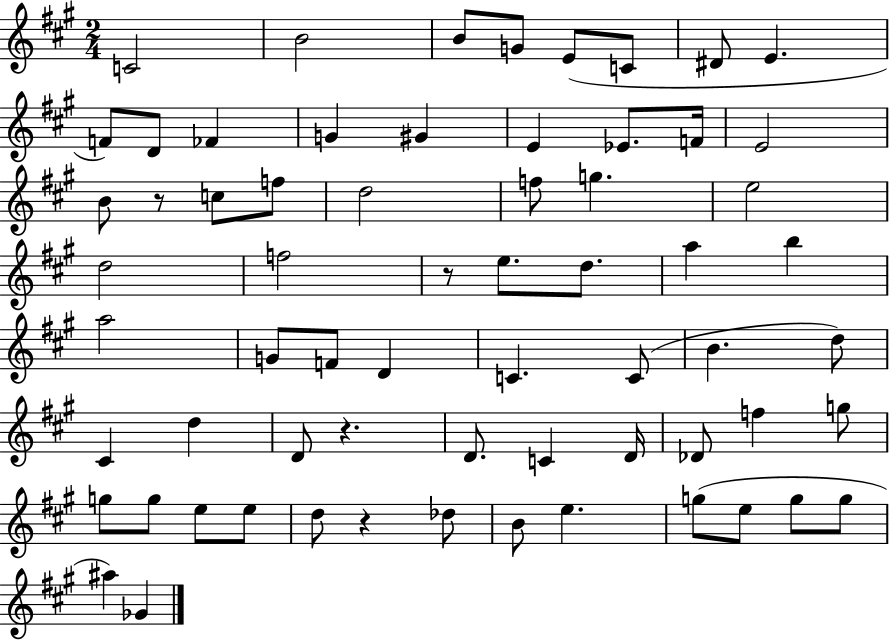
X:1
T:
M:2/4
L:1/8
K:A
=C4 | B4 | B =G (E =C | ^D E3 |
=F) D _F2 | =G2 ^G2 | E2 _E3/2 =F/2 | E4 |
B z =c =f | d4 | =f =g3 | e4 |
d4 | =f4 | z e3/2 d3/2 | a2 b2 |
a4 | =G =F D2 | =C3 (=C | B3 d) |
C2 d2 | D z3 | D3/2 =C2 D/2 | _D =f2 =g |
=g =g e e | d z2 _d | B e3 | (=g e =g =g |
^a2) _G2 |]